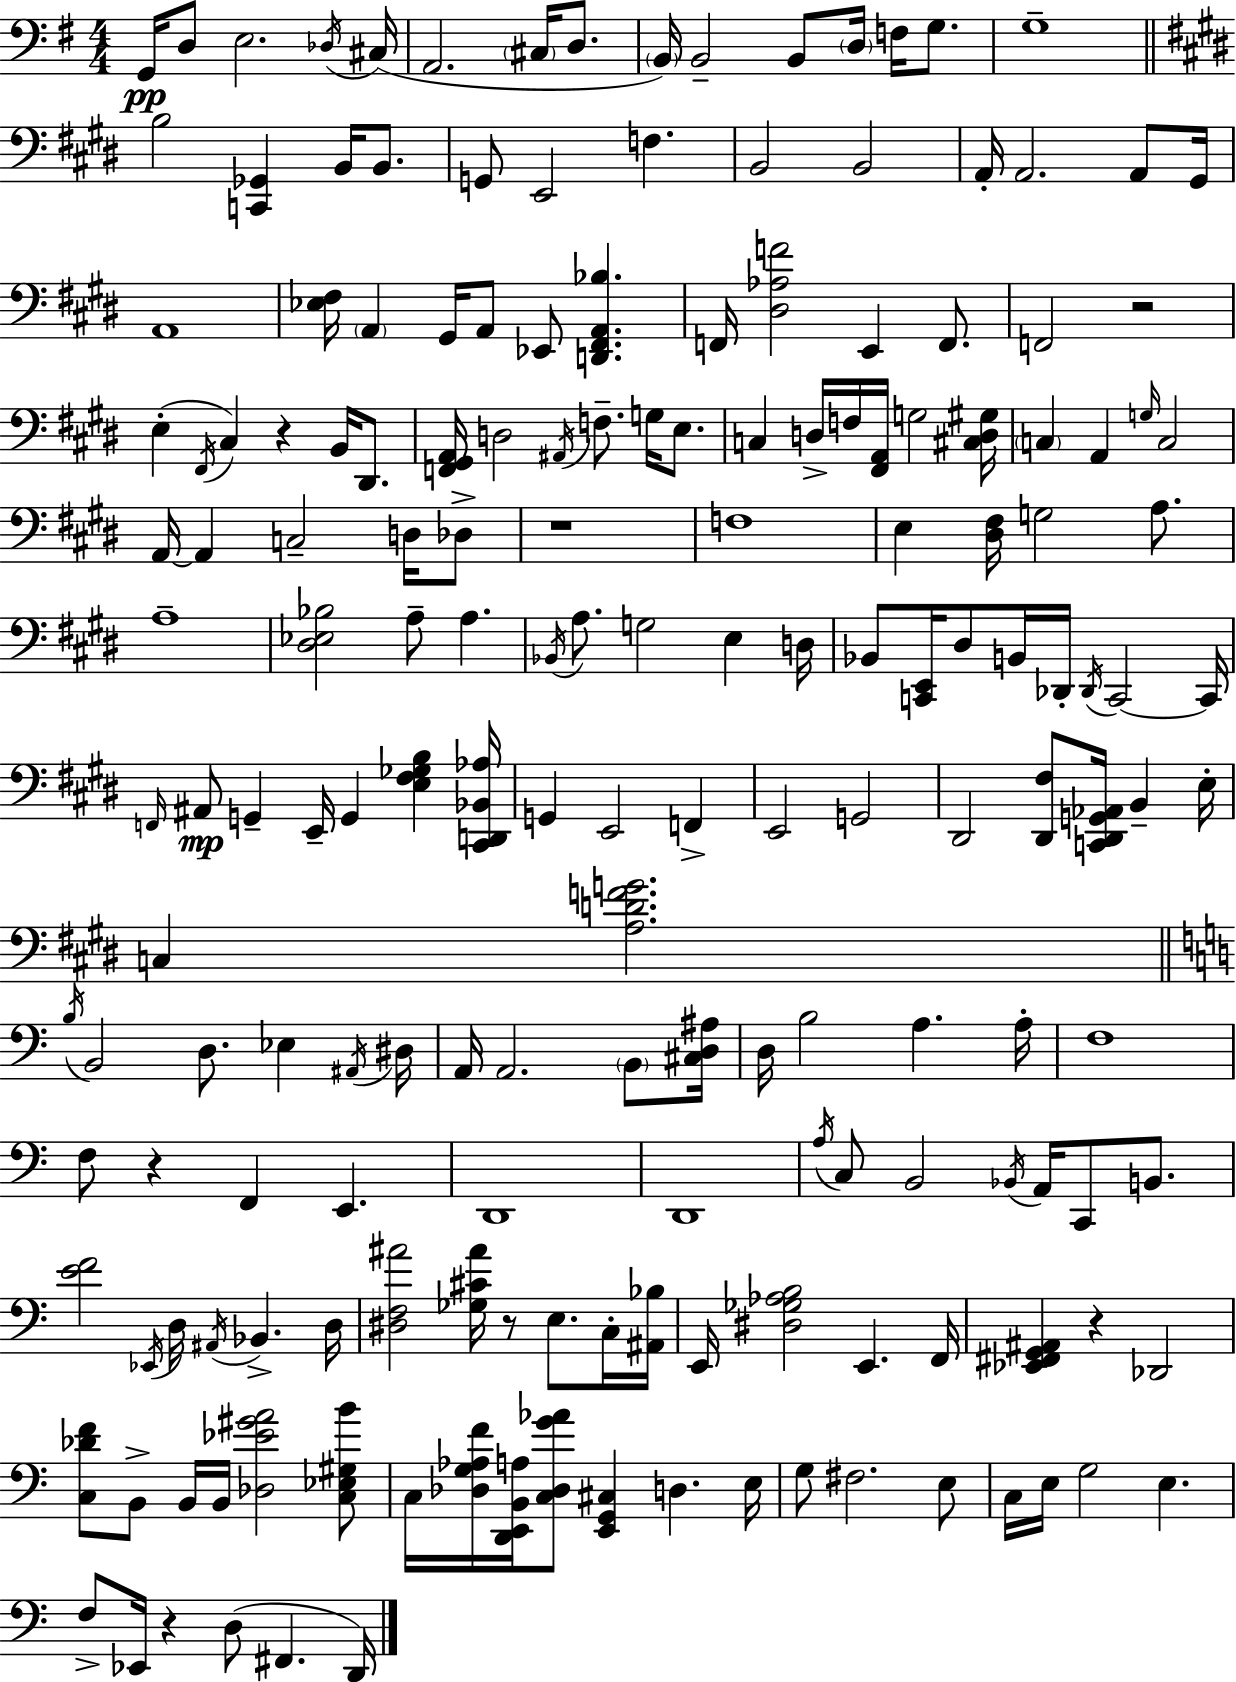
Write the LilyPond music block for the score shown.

{
  \clef bass
  \numericTimeSignature
  \time 4/4
  \key g \major
  g,16\pp d8 e2. \acciaccatura { des16 }( cis16 | a,2. \parenthesize cis16 d8. | \parenthesize b,16) b,2-- b,8 \parenthesize d16 f16 g8. | g1-- | \break \bar "||" \break \key e \major b2 <c, ges,>4 b,16 b,8. | g,8 e,2 f4. | b,2 b,2 | a,16-. a,2. a,8 gis,16 | \break a,1 | <ees fis>16 \parenthesize a,4 gis,16 a,8 ees,8 <d, fis, a, bes>4. | f,16 <dis aes f'>2 e,4 f,8. | f,2 r2 | \break e4-.( \acciaccatura { fis,16 } cis4) r4 b,16 dis,8. | <f, gis, a,>16 d2 \acciaccatura { ais,16 } f8.-- g16 e8. | c4 d16-> f16 <fis, a,>16 g2 <cis d gis>16 | \parenthesize c4 a,4 \grace { g16 } c2 | \break a,16~ a,4 c2-- d16 des8-> | r1 | f1 | e4 <dis fis>16 g2 a8. | \break a1-- | <dis ees bes>2 a8-- a4. | \acciaccatura { bes,16 } a8. g2 e4 d16 | bes,8 <c, e,>16 dis8 b,16 des,16-. \acciaccatura { des,16 } c,2~ c,16 | \break \grace { f,16 }\mp ais,8 g,4-- e,16-- g,4 <e fis ges b>4 <cis, d, bes, aes>16 | g,4 e,2 f,4-> | e,2 g,2 | dis,2 <dis, fis>8 <c, dis, g, aes,>16 b,4-- e16-. | \break c4 <a d' f' g'>2. | \bar "||" \break \key a \minor \acciaccatura { b16 } b,2 d8. ees4 \acciaccatura { ais,16 } dis16 | a,16 a,2. \parenthesize b,8 <cis d ais>16 | d16 b2 a4. a16-. | f1 | \break f8 r4 f,4 e,4. | d,1 | d,1 | \acciaccatura { a16 } c8 b,2 \acciaccatura { bes,16 } a,16 c,8 b,8. | \break <e' f'>2 \acciaccatura { ees,16 } d16 \acciaccatura { ais,16 } bes,4.-> d16 | <dis f ais'>2 <ges cis' ais'>16 r8 e8. c16-. <ais, bes>16 | e,16 <dis ges aes b>2 e,4. f,16 | <ees, fis, g, ais,>4 r4 des,2 | \break <c des' f'>8 b,8-> b,16 b,16 <des ees' gis' a'>2 <c ees gis b'>8 | c16 <des g aes f'>16 <d, e, b, a>16 <c des g' aes'>8 <e, g, cis>4 d4. e16 | g8 fis2. e8 | c16 e16 g2 e4. | \break f8-> ees,16 r4 d8( fis,4. d,16) | \bar "|."
}